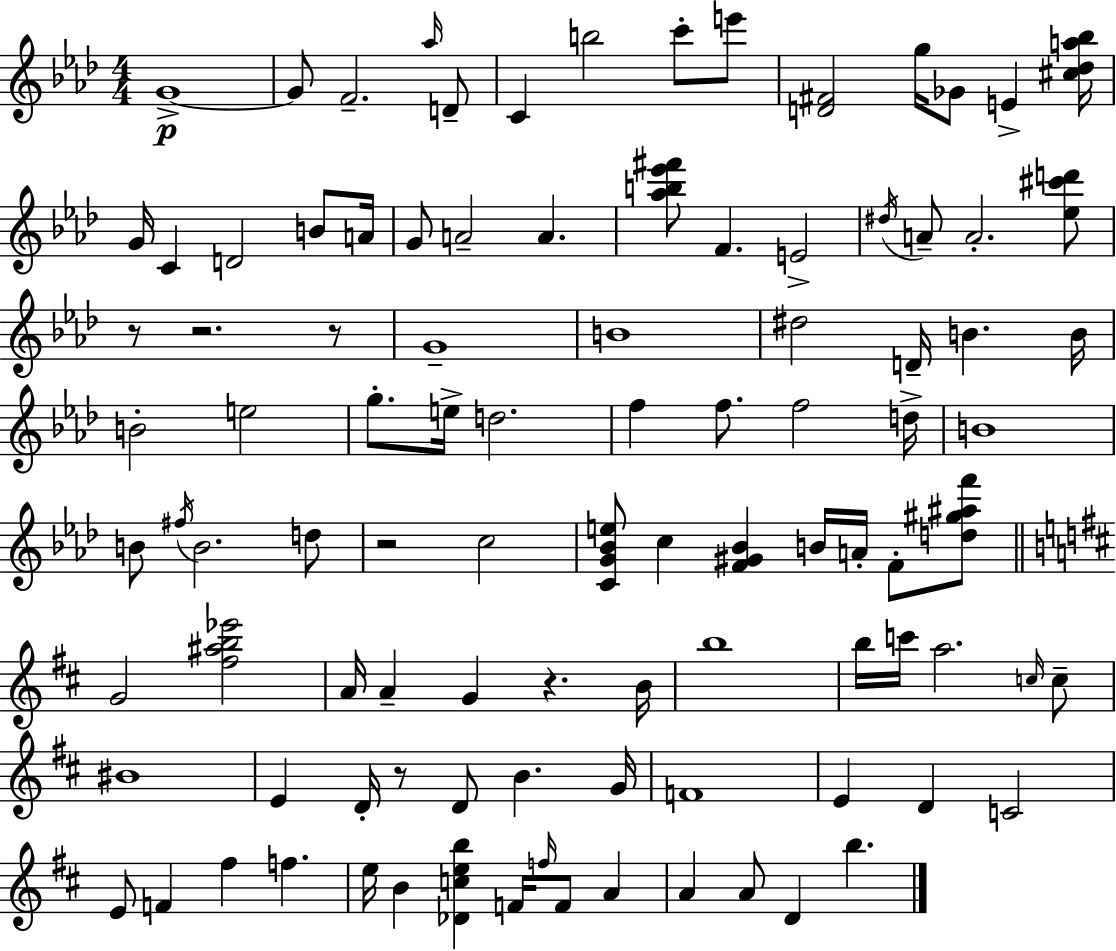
G4/w G4/e F4/h. {Ab5/s} D4/e C4/q B5/h C6/e E6/e [D4,F#4]/h G5/s Gb4/e E4/q [C#5,Db5,A5,Bb5]/s G4/s C4/q D4/h B4/e A4/s G4/e A4/h A4/q. [Ab5,B5,Eb6,F#6]/e F4/q. E4/h {D#5/s} A4/e A4/h. [Eb5,C#6,D6]/e R/e R/h. R/e G4/w B4/w D#5/h D4/s B4/q. B4/s B4/h E5/h G5/e. E5/s D5/h. F5/q F5/e. F5/h D5/s B4/w B4/e {F#5/s} B4/h. D5/e R/h C5/h [C4,G4,Bb4,E5]/e C5/q [F4,G#4,Bb4]/q B4/s A4/s F4/e [D5,G#5,A#5,F6]/e G4/h [F#5,A#5,B5,Eb6]/h A4/s A4/q G4/q R/q. B4/s B5/w B5/s C6/s A5/h. {C5/s} C5/e B#4/w E4/q D4/s R/e D4/e B4/q. G4/s F4/w E4/q D4/q C4/h E4/e F4/q F#5/q F5/q. E5/s B4/q [Db4,C5,E5,B5]/q F4/s {F5/s} F4/e A4/q A4/q A4/e D4/q B5/q.